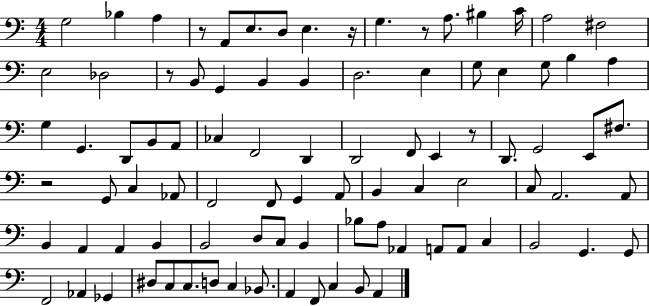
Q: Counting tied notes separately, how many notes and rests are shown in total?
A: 91